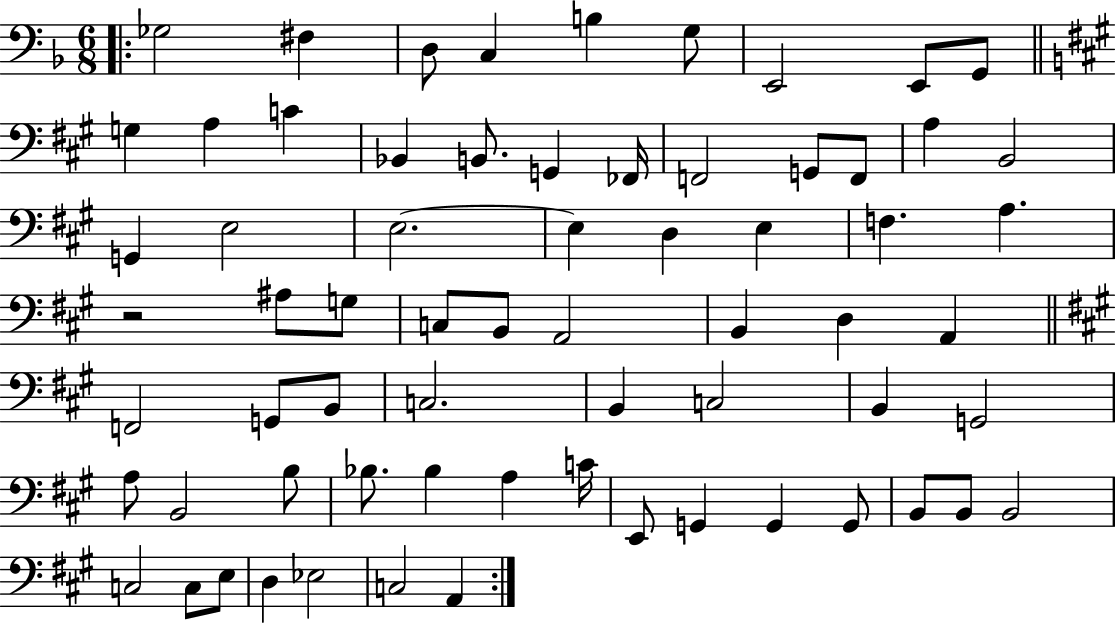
X:1
T:
M:6/8
L:1/8
K:F clef=bass
|: _G,4 ^F,2 | D, C,2 =B,2 G, | E,,4 E,, G,, ||
K:A clef=bass
=G,2 A,2 =C2 | _B,,2 =B,,3/2 =G,,2 _F,,/2 | =F,,4 =G,, =F,, | A,2 B,,4 |
=G,,2 E,4 | E,6- | E,2 D,2 E,2 | =F,3 A,3 |
z4 ^A, =G, | =C, B,, A,,4 | B,,2 D,2 A,,2 ||
K:A clef=bass
=F,,4 =G,, B,, | =C,6 | B,,2 =C,4 | B,,2 =G,,4 |
A, B,,4 B, | _B,3/2 _B,2 A,2 =C/2 | E,, =G,,2 =G,,2 =G,, | B,, B,, B,,4 |
=C,4 =C, E, | D,2 _E,4 | =C,4 A,,2 :|